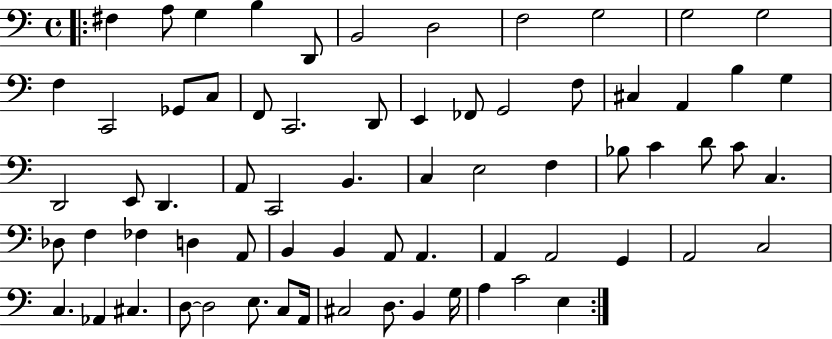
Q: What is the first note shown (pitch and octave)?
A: F#3